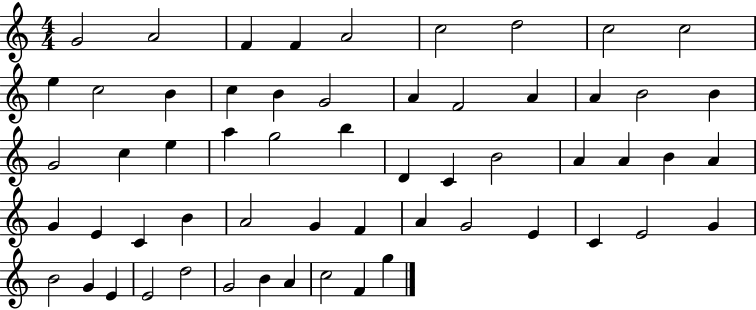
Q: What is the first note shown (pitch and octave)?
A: G4